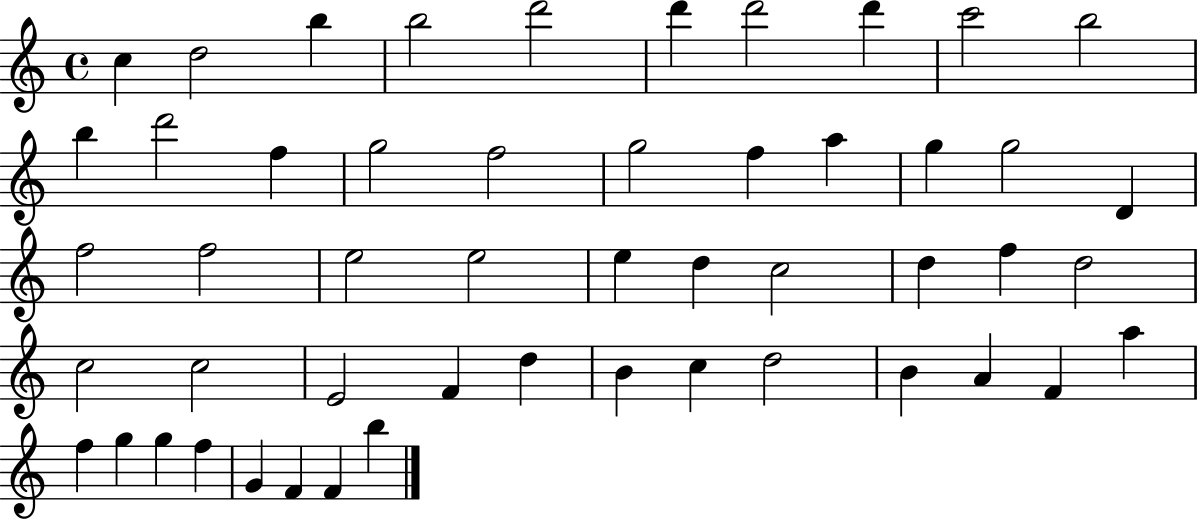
{
  \clef treble
  \time 4/4
  \defaultTimeSignature
  \key c \major
  c''4 d''2 b''4 | b''2 d'''2 | d'''4 d'''2 d'''4 | c'''2 b''2 | \break b''4 d'''2 f''4 | g''2 f''2 | g''2 f''4 a''4 | g''4 g''2 d'4 | \break f''2 f''2 | e''2 e''2 | e''4 d''4 c''2 | d''4 f''4 d''2 | \break c''2 c''2 | e'2 f'4 d''4 | b'4 c''4 d''2 | b'4 a'4 f'4 a''4 | \break f''4 g''4 g''4 f''4 | g'4 f'4 f'4 b''4 | \bar "|."
}